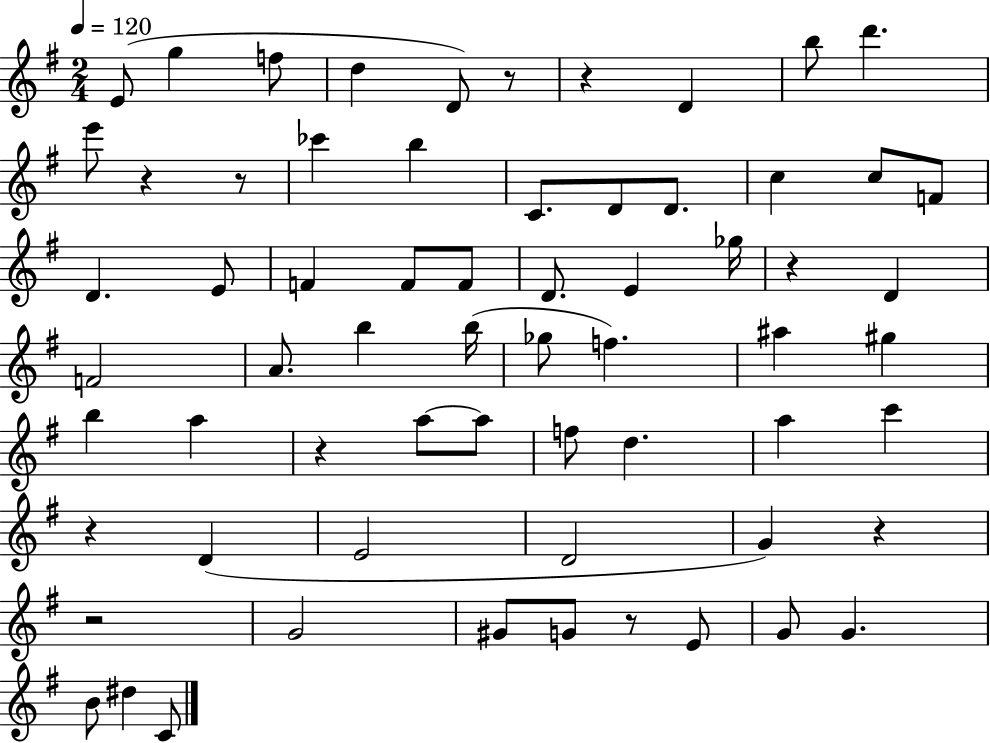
E4/e G5/q F5/e D5/q D4/e R/e R/q D4/q B5/e D6/q. E6/e R/q R/e Cb6/q B5/q C4/e. D4/e D4/e. C5/q C5/e F4/e D4/q. E4/e F4/q F4/e F4/e D4/e. E4/q Gb5/s R/q D4/q F4/h A4/e. B5/q B5/s Gb5/e F5/q. A#5/q G#5/q B5/q A5/q R/q A5/e A5/e F5/e D5/q. A5/q C6/q R/q D4/q E4/h D4/h G4/q R/q R/h G4/h G#4/e G4/e R/e E4/e G4/e G4/q. B4/e D#5/q C4/e